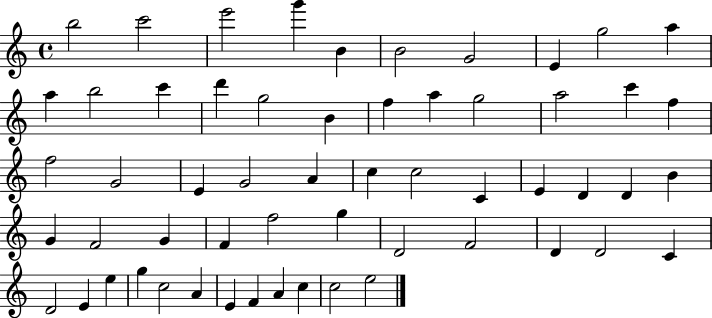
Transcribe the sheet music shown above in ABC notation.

X:1
T:
M:C
L:1/8
K:C
b4 c'4 | e'4 g'2 B2 | B4 G4 | E2 g4 a2 |
a2 b4 c'2 | d'2 g4 B2 | f2 a2 g4 | a4 c'2 f2 |
f4 G4 | E2 G4 A2 | c2 c4 C2 | E2 D2 D2 B2 |
G2 F4 G2 | F2 f4 g2 | D4 F4 | D2 D4 C2 |
D4 E2 e2 | g2 c4 A2 | E2 F2 A2 c2 | c4 e4 |]